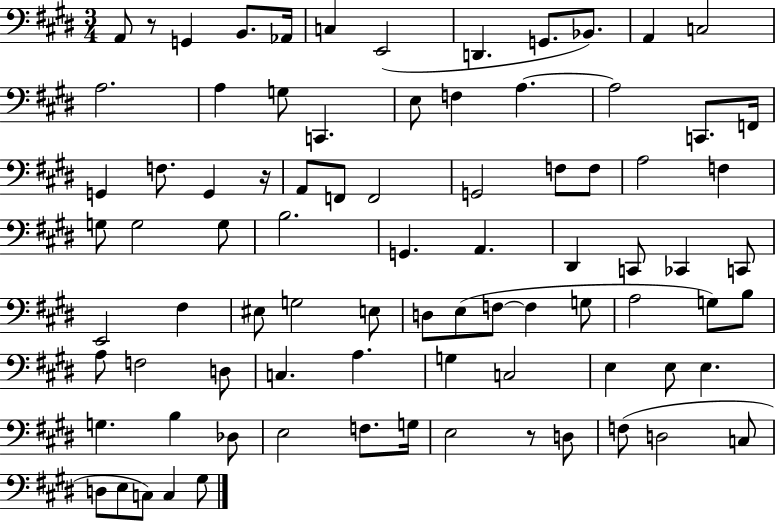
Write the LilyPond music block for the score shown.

{
  \clef bass
  \numericTimeSignature
  \time 3/4
  \key e \major
  a,8 r8 g,4 b,8. aes,16 | c4 e,2( | d,4. g,8. bes,8.) | a,4 c2 | \break a2. | a4 g8 c,4. | e8 f4 a4.~ | a2 c,8. f,16 | \break g,4 f8. g,4 r16 | a,8 f,8 f,2 | g,2 f8 f8 | a2 f4 | \break g8 g2 g8 | b2. | g,4. a,4. | dis,4 c,8 ces,4 c,8 | \break e,2 fis4 | eis8 g2 e8 | d8 e8( f8~ f4 g8 | a2 g8) b8 | \break a8 f2 d8 | c4. a4. | g4 c2 | e4 e8 e4. | \break g4. b4 des8 | e2 f8. g16 | e2 r8 d8 | f8( d2 c8 | \break d8 e8 c8) c4 gis8 | \bar "|."
}